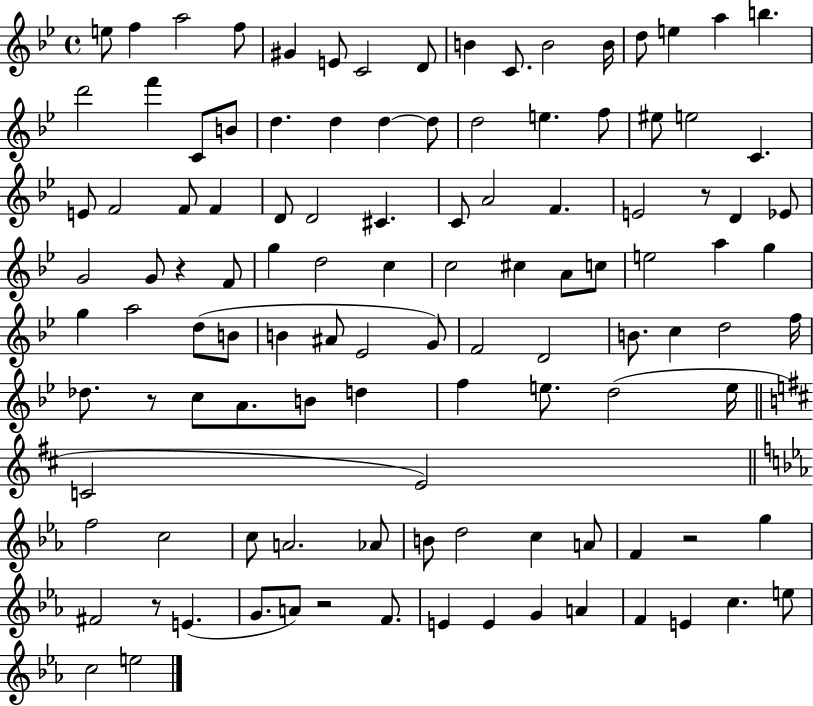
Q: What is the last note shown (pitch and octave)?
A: E5